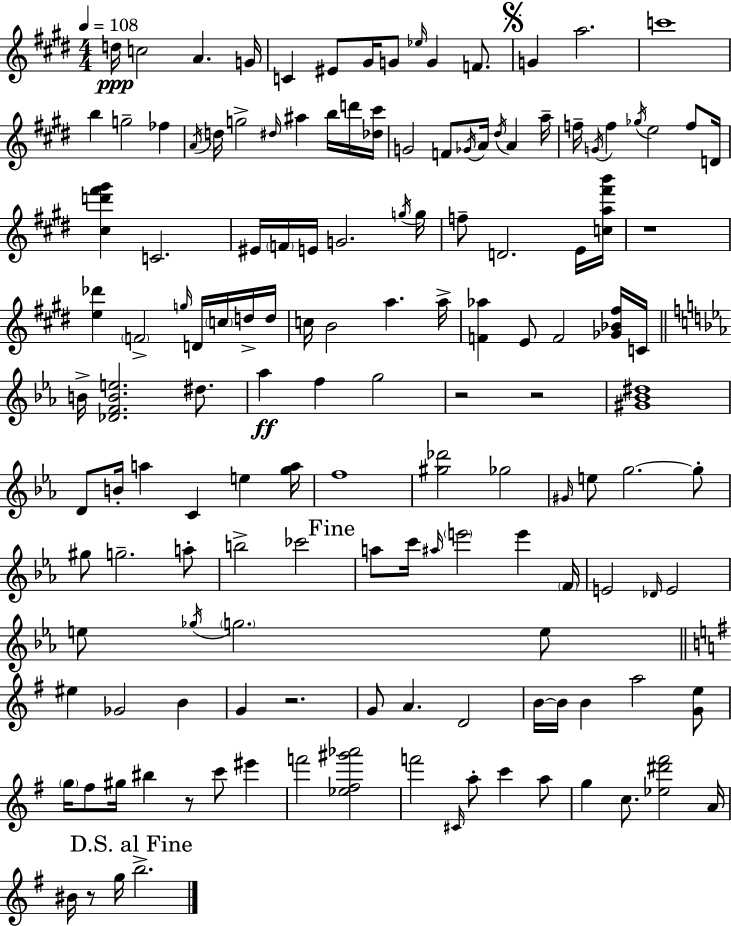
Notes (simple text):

D5/s C5/h A4/q. G4/s C4/q E#4/e G#4/s G4/e {Eb5/s} G4/q F4/e. G4/q A5/h. C6/w B5/q G5/h Fb5/q {A4/s} D5/s G5/h {D#5/s} A#5/q B5/s D6/s [Db5,C#6]/s G4/h F4/e {Gb4/s} A4/s {D#5/s} A4/q A5/s F5/s {G4/s} F5/q {Gb5/s} E5/h F5/e D4/s [C#5,D6,F#6,G#6]/q C4/h. E#4/s F4/s E4/s G4/h. {G5/s} G5/s F5/e D4/h. E4/s [C5,A5,F#6,B6]/s R/w [E5,Db6]/q F4/h {G5/s} D4/s C5/s D5/s D5/s C5/s B4/h A5/q. A5/s [F4,Ab5]/q E4/e F4/h [Gb4,Bb4,F#5]/s C4/s B4/s [Db4,F4,B4,E5]/h. D#5/e. Ab5/q F5/q G5/h R/h R/h [G#4,Bb4,D#5]/w D4/e B4/s A5/q C4/q E5/q [G5,A5]/s F5/w [G#5,Db6]/h Gb5/h {G#4/s} E5/e G5/h. G5/e G#5/e G5/h. A5/e B5/h Cb6/h A5/e C6/s {A#5/s} E6/h E6/q F4/s E4/h {Db4/s} E4/h E5/e {Gb5/s} G5/h. E5/e E#5/q Gb4/h B4/q G4/q R/h. G4/e A4/q. D4/h B4/s B4/s B4/q A5/h [G4,E5]/e G5/s F#5/e G#5/s B#5/q R/e C6/e E#6/q F6/h [Eb5,F#5,G#6,Ab6]/h F6/h {C#4/s} A5/e C6/q A5/e G5/q C5/e. [Eb5,D#6,F#6]/h A4/s B#4/s R/e G5/s B5/h.